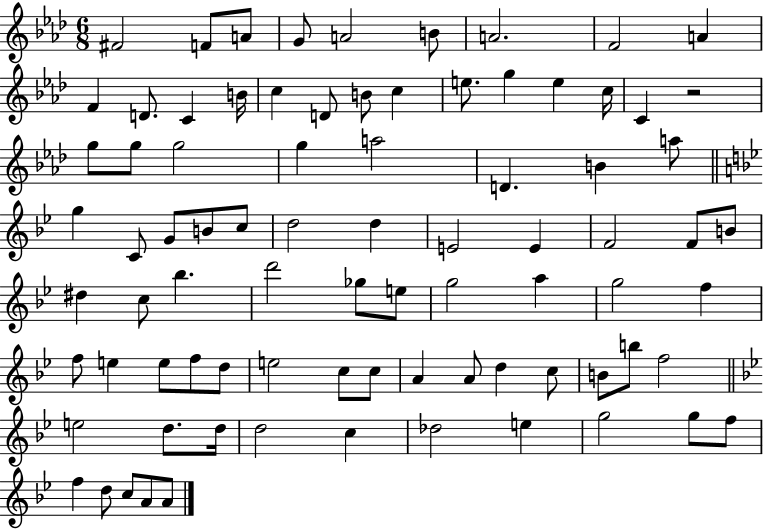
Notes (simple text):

F#4/h F4/e A4/e G4/e A4/h B4/e A4/h. F4/h A4/q F4/q D4/e. C4/q B4/s C5/q D4/e B4/e C5/q E5/e. G5/q E5/q C5/s C4/q R/h G5/e G5/e G5/h G5/q A5/h D4/q. B4/q A5/e G5/q C4/e G4/e B4/e C5/e D5/h D5/q E4/h E4/q F4/h F4/e B4/e D#5/q C5/e Bb5/q. D6/h Gb5/e E5/e G5/h A5/q G5/h F5/q F5/e E5/q E5/e F5/e D5/e E5/h C5/e C5/e A4/q A4/e D5/q C5/e B4/e B5/e F5/h E5/h D5/e. D5/s D5/h C5/q Db5/h E5/q G5/h G5/e F5/e F5/q D5/e C5/e A4/e A4/e